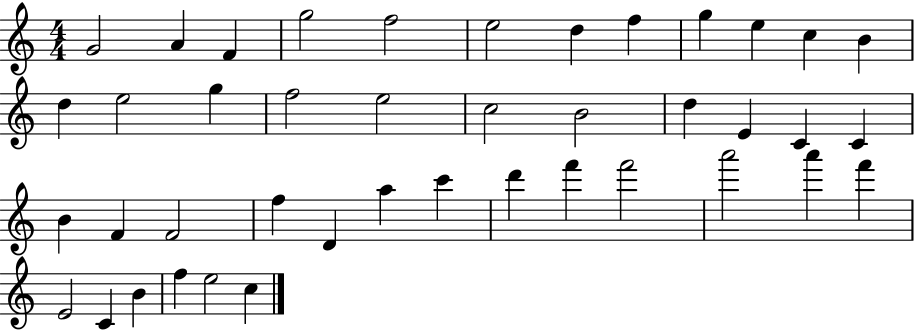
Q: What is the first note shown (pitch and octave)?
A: G4